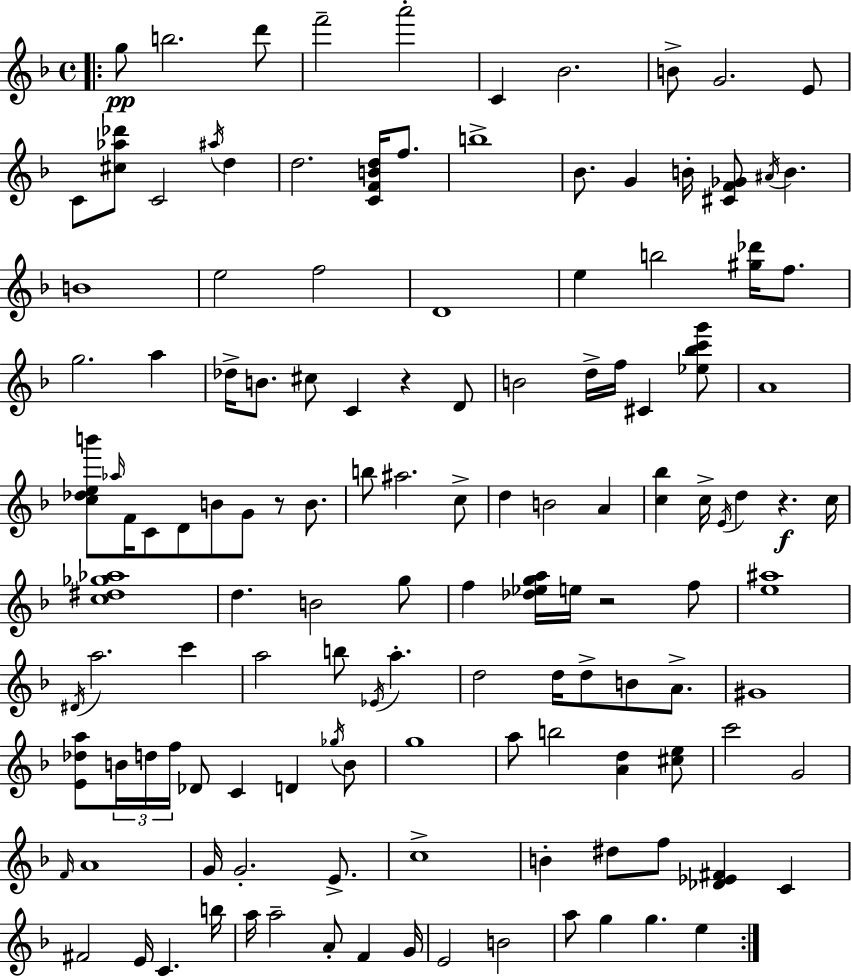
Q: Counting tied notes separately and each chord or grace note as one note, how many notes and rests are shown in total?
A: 133